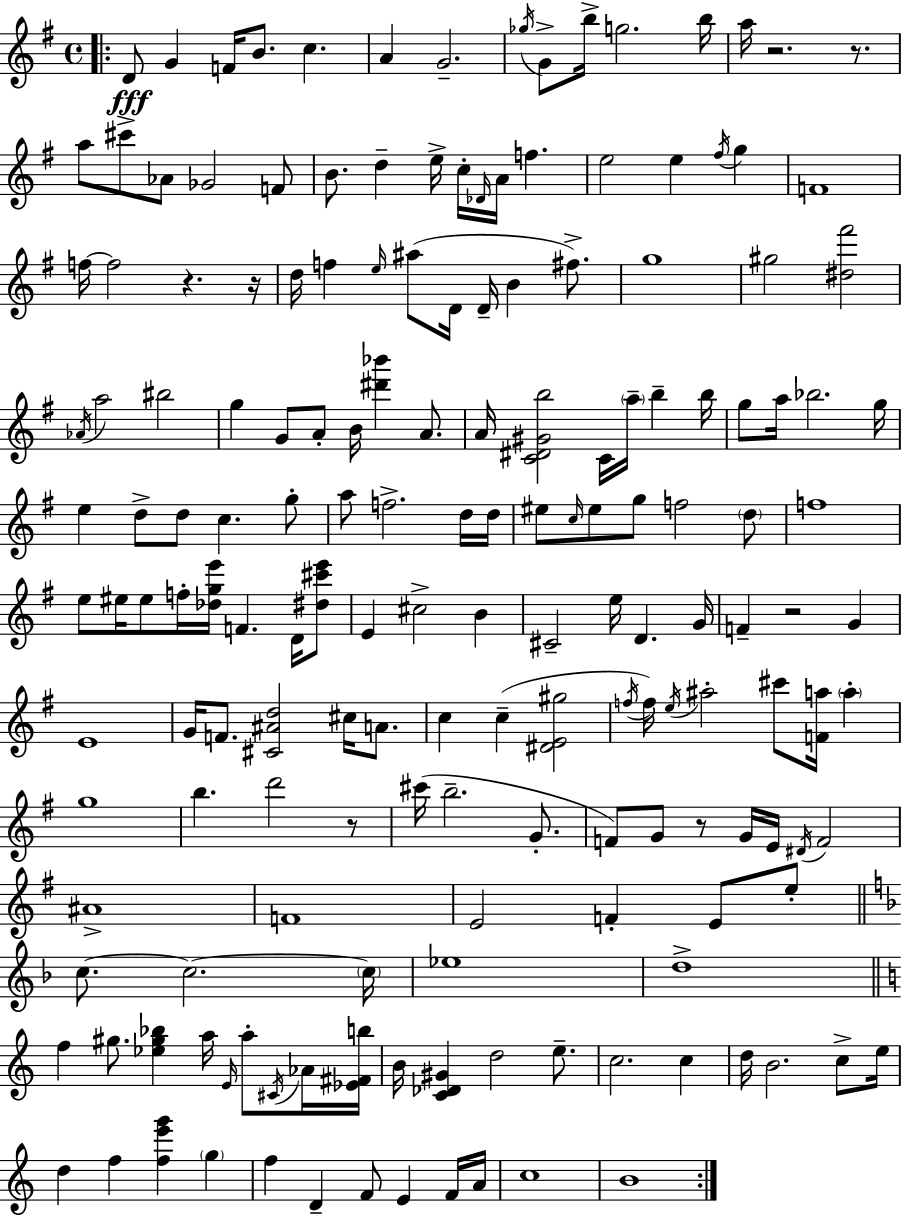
{
  \clef treble
  \time 4/4
  \defaultTimeSignature
  \key g \major
  \repeat volta 2 { \bar ".|:" d'8\fff g'4 f'16 b'8. c''4. | a'4 g'2.-- | \acciaccatura { ges''16 } g'8-> b''16-> g''2. b''16 | a''16 r2. r8. | \break a''8 cis'''8-> aes'8 ges'2 f'8 | b'8. d''4-- e''16-> c''16-. \grace { des'16 } a'16 f''4. | e''2 e''4 \acciaccatura { fis''16 } g''4 | f'1 | \break f''16~ f''2 r4. r16 | d''16 f''4 \grace { e''16 } ais''8( d'16 d'16-- b'4 fis''8.->) | g''1 | gis''2 <dis'' fis'''>2 | \break \acciaccatura { aes'16 } a''2 bis''2 | g''4 g'8 a'8-. b'16 <dis''' bes'''>4 a'8. | a'16 <c' dis' gis' b''>2 c'16 \parenthesize a''16-- b''4-- b''16 | g''8 a''16 bes''2. g''16 | \break e''4 d''8-> d''8 c''4. g''8-. | a''8 f''2.-> d''16 d''16 | eis''8 \grace { c''16 } eis''8 g''8 f''2 \parenthesize d''8 | f''1 | \break e''8 eis''16 eis''8 f''16-. <des'' g'' e'''>16 f'4. d'16 <dis'' cis''' e'''>8 | e'4 cis''2-> b'4 | cis'2-- e''16 d'4. g'16 | f'4-- r2 g'4 | \break e'1 | g'16 f'8. <cis' ais' d''>2 cis''16 a'8. | c''4 c''4--( <dis' e' gis''>2 | \acciaccatura { f''16 }) f''16 \acciaccatura { e''16 } ais''2-. cis'''8 <f' a''>16 \parenthesize a''4-. | \break g''1 | b''4. d'''2 r8 | cis'''16( b''2.-- g'8.-. | f'8) g'8 r8 g'16 e'16 \acciaccatura { dis'16 } f'2 | \break ais'1-> | f'1 | e'2 f'4-. e'8 e''8-. | \bar "||" \break \key d \minor c''8.~ c''2.~ \parenthesize c''16 | ees''1 | d''1-> | \bar "||" \break \key c \major f''4 gis''8. <ees'' gis'' bes''>4 a''16 \grace { e'16 } a''8-. \acciaccatura { cis'16 } aes'16 <ees' fis' b''>16 | b'16 <c' des' gis'>4 d''2 e''8.-- | c''2. c''4 | d''16 b'2. c''8-> e''16 | \break d''4 f''4 <f'' e''' g'''>4 \parenthesize g''4 | f''4 d'4-- f'8 e'4 f'16 a'16 | c''1 | b'1 | \break }
}